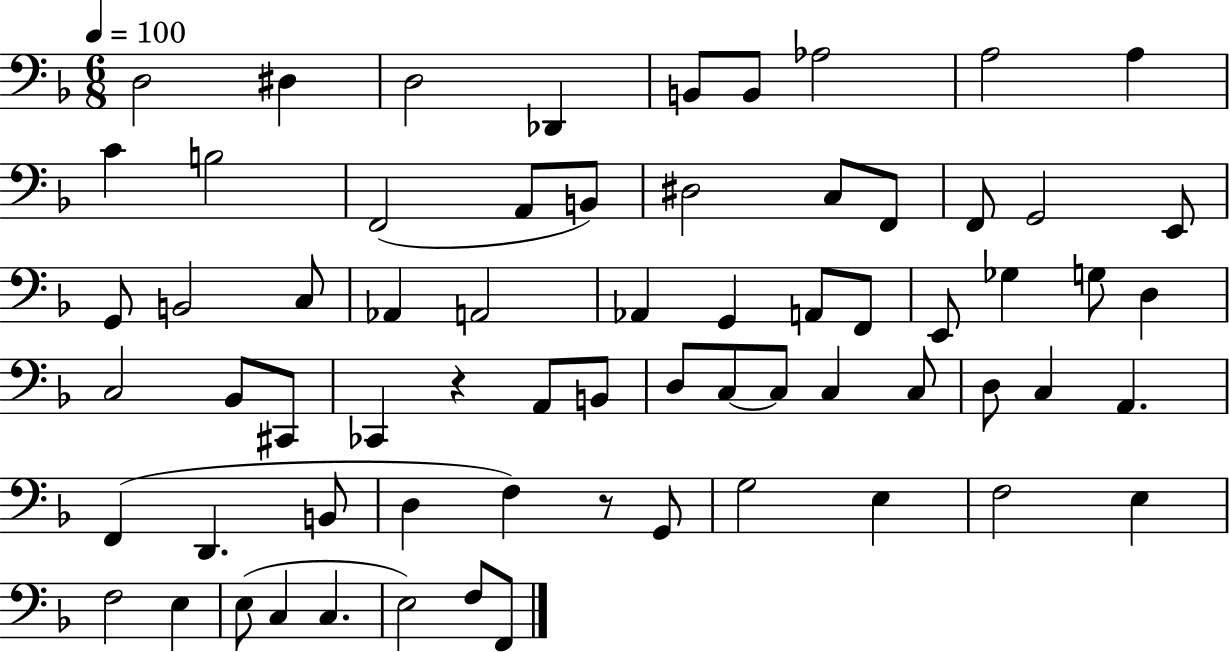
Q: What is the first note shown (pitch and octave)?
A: D3